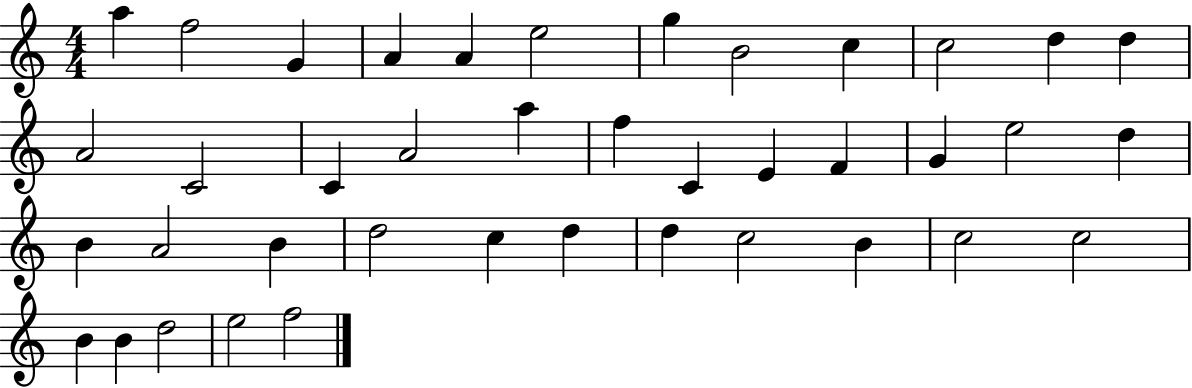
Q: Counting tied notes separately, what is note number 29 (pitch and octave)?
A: C5